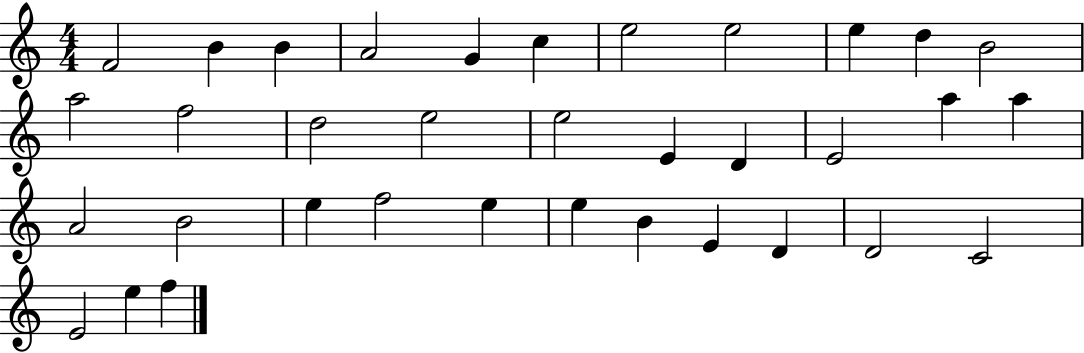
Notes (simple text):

F4/h B4/q B4/q A4/h G4/q C5/q E5/h E5/h E5/q D5/q B4/h A5/h F5/h D5/h E5/h E5/h E4/q D4/q E4/h A5/q A5/q A4/h B4/h E5/q F5/h E5/q E5/q B4/q E4/q D4/q D4/h C4/h E4/h E5/q F5/q